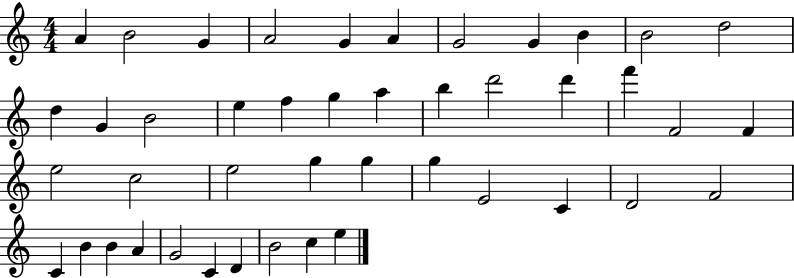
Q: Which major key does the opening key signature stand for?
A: C major